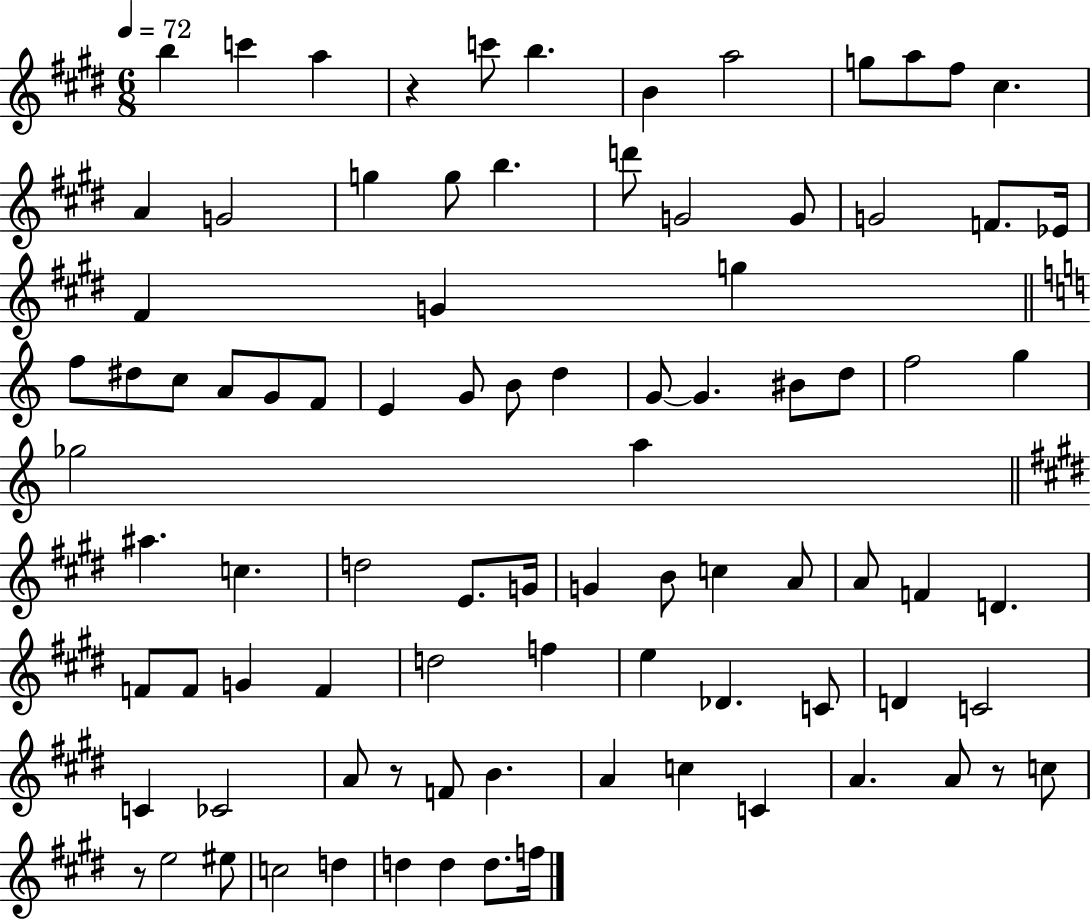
{
  \clef treble
  \numericTimeSignature
  \time 6/8
  \key e \major
  \tempo 4 = 72
  b''4 c'''4 a''4 | r4 c'''8 b''4. | b'4 a''2 | g''8 a''8 fis''8 cis''4. | \break a'4 g'2 | g''4 g''8 b''4. | d'''8 g'2 g'8 | g'2 f'8. ees'16 | \break fis'4 g'4 g''4 | \bar "||" \break \key c \major f''8 dis''8 c''8 a'8 g'8 f'8 | e'4 g'8 b'8 d''4 | g'8~ g'4. bis'8 d''8 | f''2 g''4 | \break ges''2 a''4 | \bar "||" \break \key e \major ais''4. c''4. | d''2 e'8. g'16 | g'4 b'8 c''4 a'8 | a'8 f'4 d'4. | \break f'8 f'8 g'4 f'4 | d''2 f''4 | e''4 des'4. c'8 | d'4 c'2 | \break c'4 ces'2 | a'8 r8 f'8 b'4. | a'4 c''4 c'4 | a'4. a'8 r8 c''8 | \break r8 e''2 eis''8 | c''2 d''4 | d''4 d''4 d''8. f''16 | \bar "|."
}